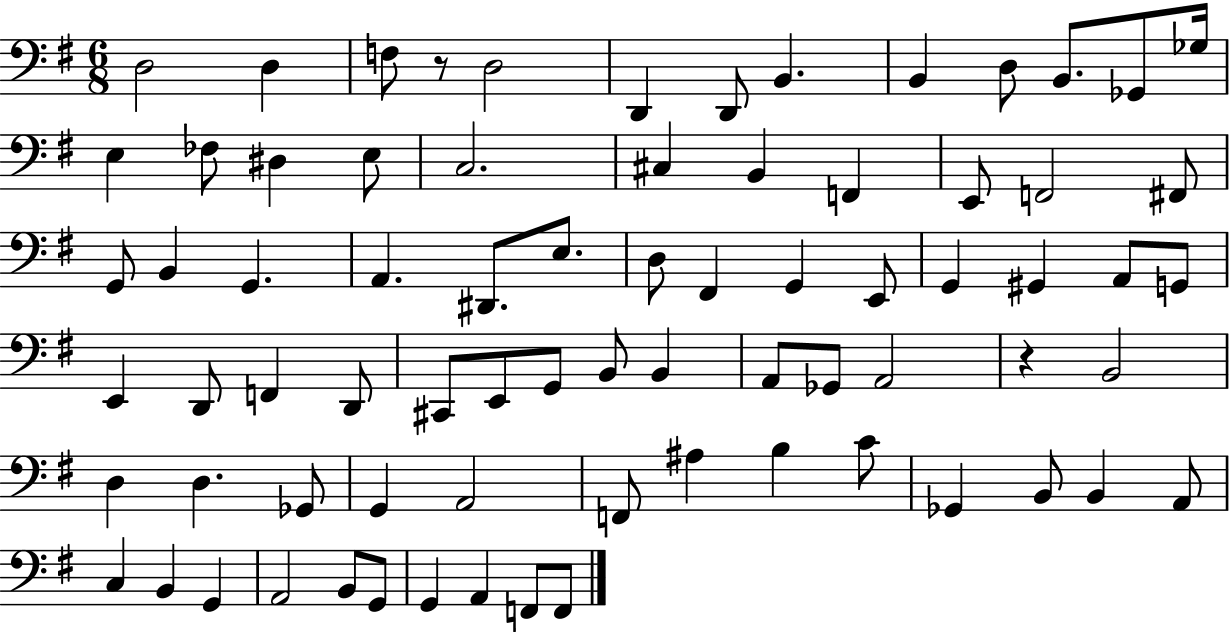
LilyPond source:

{
  \clef bass
  \numericTimeSignature
  \time 6/8
  \key g \major
  d2 d4 | f8 r8 d2 | d,4 d,8 b,4. | b,4 d8 b,8. ges,8 ges16 | \break e4 fes8 dis4 e8 | c2. | cis4 b,4 f,4 | e,8 f,2 fis,8 | \break g,8 b,4 g,4. | a,4. dis,8. e8. | d8 fis,4 g,4 e,8 | g,4 gis,4 a,8 g,8 | \break e,4 d,8 f,4 d,8 | cis,8 e,8 g,8 b,8 b,4 | a,8 ges,8 a,2 | r4 b,2 | \break d4 d4. ges,8 | g,4 a,2 | f,8 ais4 b4 c'8 | ges,4 b,8 b,4 a,8 | \break c4 b,4 g,4 | a,2 b,8 g,8 | g,4 a,4 f,8 f,8 | \bar "|."
}